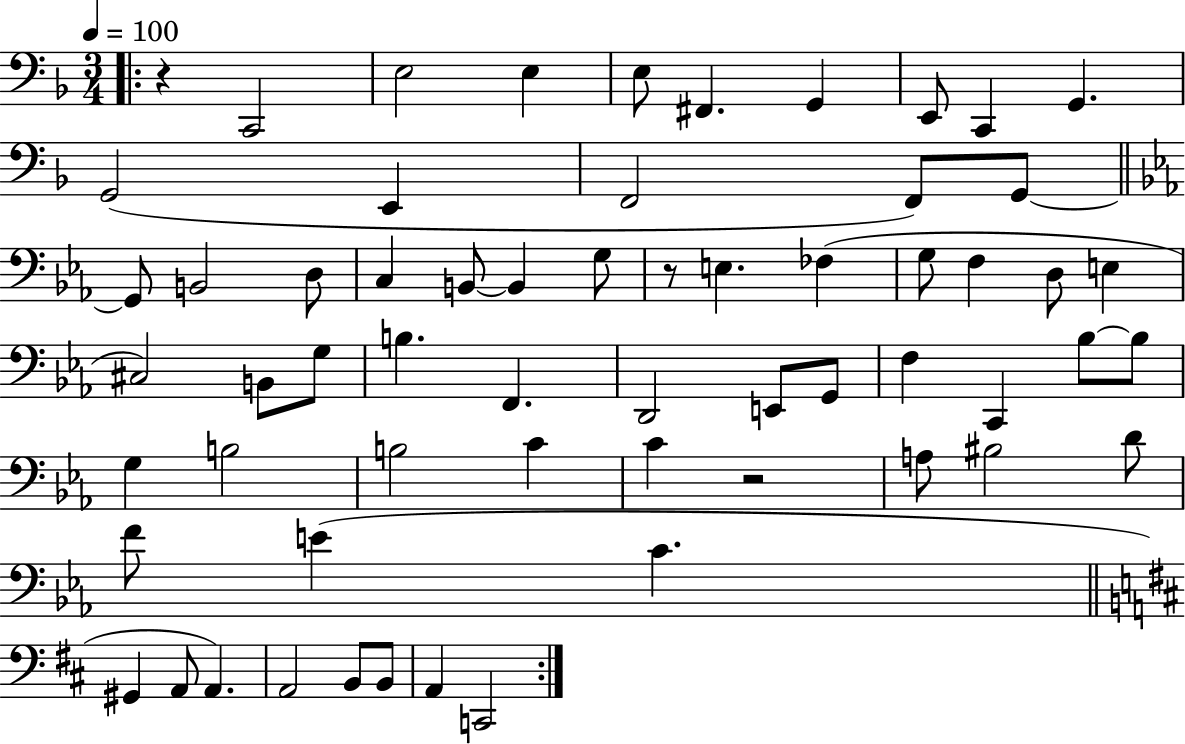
{
  \clef bass
  \numericTimeSignature
  \time 3/4
  \key f \major
  \tempo 4 = 100
  \repeat volta 2 { \bar ".|:" r4 c,2 | e2 e4 | e8 fis,4. g,4 | e,8 c,4 g,4. | \break g,2( e,4 | f,2 f,8) g,8~ | \bar "||" \break \key c \minor g,8 b,2 d8 | c4 b,8~ b,4 g8 | r8 e4. fes4( | g8 f4 d8 e4 | \break cis2) b,8 g8 | b4. f,4. | d,2 e,8 g,8 | f4 c,4 bes8~ bes8 | \break g4 b2 | b2 c'4 | c'4 r2 | a8 bis2 d'8 | \break f'8 e'4( c'4. | \bar "||" \break \key b \minor gis,4 a,8 a,4.) | a,2 b,8 b,8 | a,4 c,2 | }
}